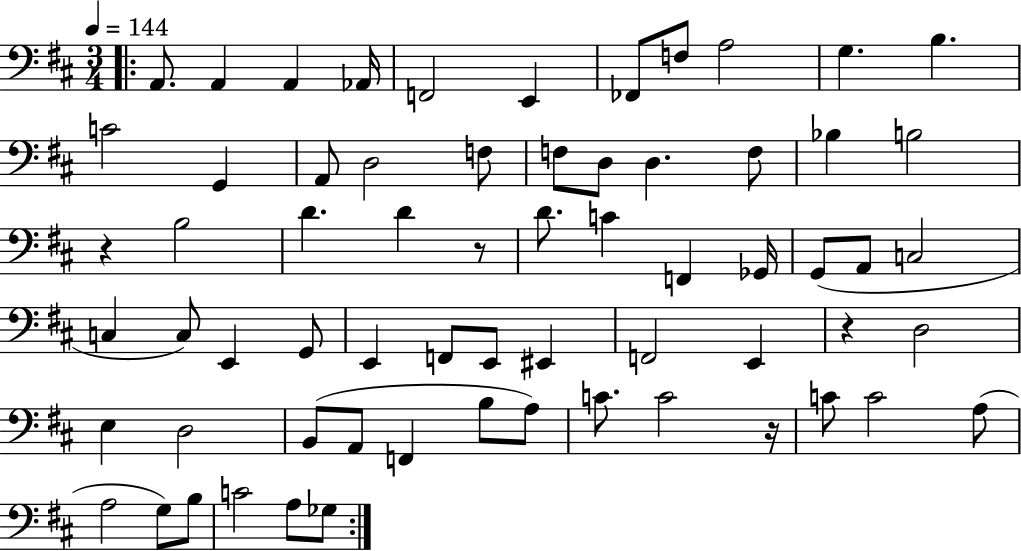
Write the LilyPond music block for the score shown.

{
  \clef bass
  \numericTimeSignature
  \time 3/4
  \key d \major
  \tempo 4 = 144
  \repeat volta 2 { \bar ".|:" a,8. a,4 a,4 aes,16 | f,2 e,4 | fes,8 f8 a2 | g4. b4. | \break c'2 g,4 | a,8 d2 f8 | f8 d8 d4. f8 | bes4 b2 | \break r4 b2 | d'4. d'4 r8 | d'8. c'4 f,4 ges,16 | g,8( a,8 c2 | \break c4 c8) e,4 g,8 | e,4 f,8 e,8 eis,4 | f,2 e,4 | r4 d2 | \break e4 d2 | b,8( a,8 f,4 b8 a8) | c'8. c'2 r16 | c'8 c'2 a8( | \break a2 g8) b8 | c'2 a8 ges8 | }
}